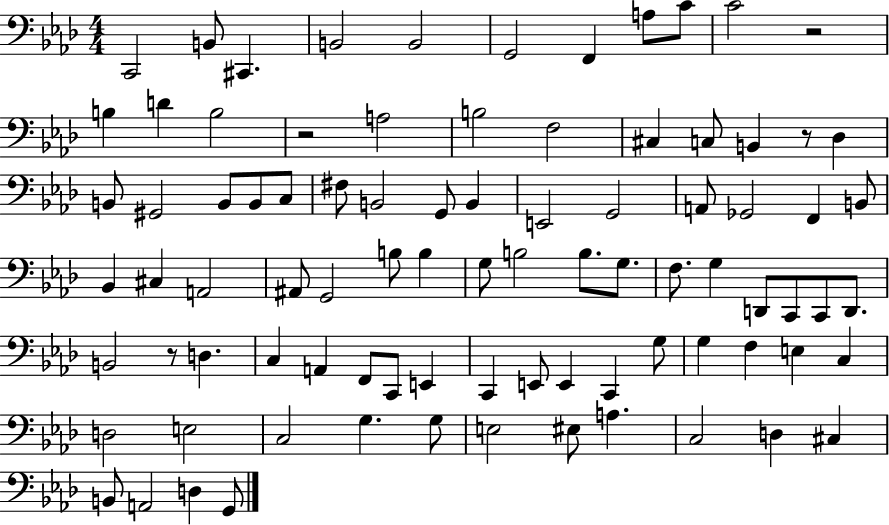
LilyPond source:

{
  \clef bass
  \numericTimeSignature
  \time 4/4
  \key aes \major
  c,2 b,8 cis,4. | b,2 b,2 | g,2 f,4 a8 c'8 | c'2 r2 | \break b4 d'4 b2 | r2 a2 | b2 f2 | cis4 c8 b,4 r8 des4 | \break b,8 gis,2 b,8 b,8 c8 | fis8 b,2 g,8 b,4 | e,2 g,2 | a,8 ges,2 f,4 b,8 | \break bes,4 cis4 a,2 | ais,8 g,2 b8 b4 | g8 b2 b8. g8. | f8. g4 d,8 c,8 c,8 d,8. | \break b,2 r8 d4. | c4 a,4 f,8 c,8 e,4 | c,4 e,8 e,4 c,4 g8 | g4 f4 e4 c4 | \break d2 e2 | c2 g4. g8 | e2 eis8 a4. | c2 d4 cis4 | \break b,8 a,2 d4 g,8 | \bar "|."
}